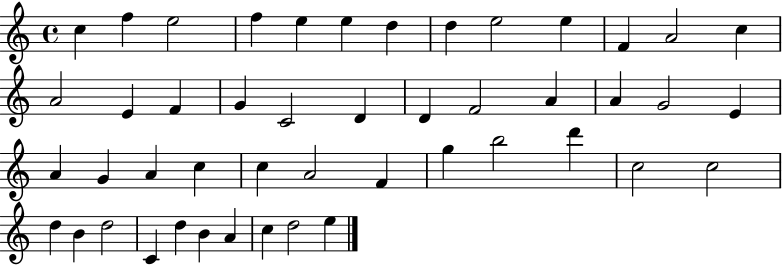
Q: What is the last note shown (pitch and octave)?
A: E5